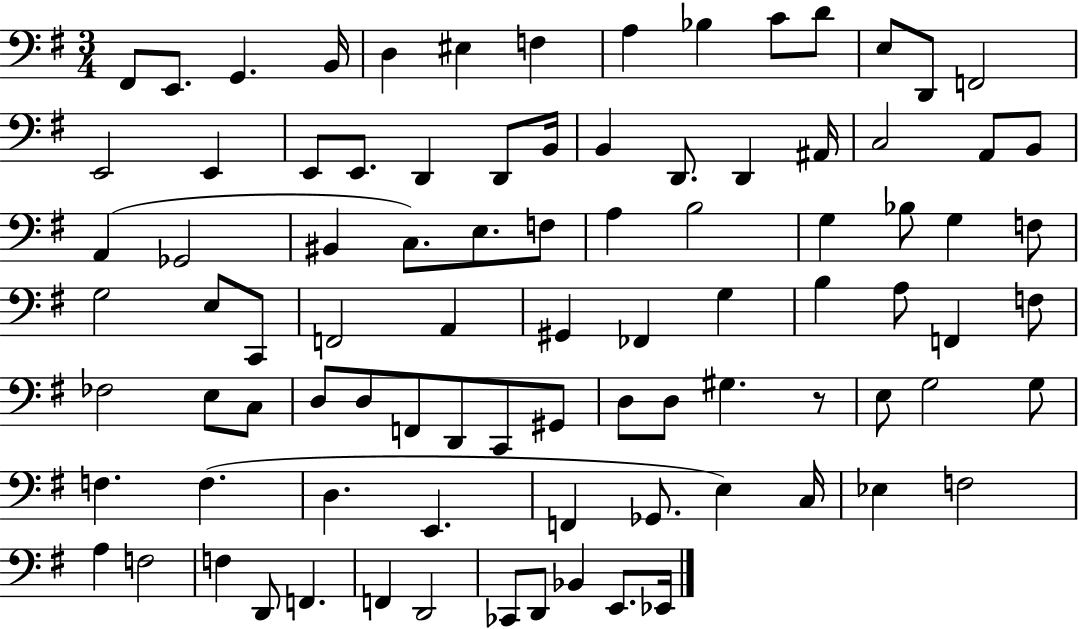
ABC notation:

X:1
T:
M:3/4
L:1/8
K:G clef=bass
F,, E,,3/2 G,,3 B,,/2 | D,2 ^E,2 =F,2 | A,2 _B,2 C D | E, D,, =F,,4 |
E,,4 E,,2 | E,, E,,3/2 D,,2 D,, B,,/2 | B,,2 D,,3/2 D,,2 ^A,,/2 | C,4 A,, B,, |
(A,,2 _G,,4 | ^B,,2 C,3/2) E,3/2 =F, | A,2 B,4 | G,2 _B, G,2 =F, |
G,4 E, C,, | =F,,4 A,,2 | ^G,,2 _F,,2 =G,2 | B,2 A, =F,,2 =F, |
_F,4 E, C, | D, D, =F,, D,, C,, ^G,, | D, D, ^G,3 z | E, G,4 G, |
=F,3 (=F,3 | D,3 E,,3 | =F,,2 _G,,3/2 E,2) C,/2 | _E,2 =F,4 |
A,2 =F,4 | =F,2 D,, =F,,3 | =F,,2 D,,4 | _C,, D,, _B,,2 E,,3/2 _E,,/2 |]